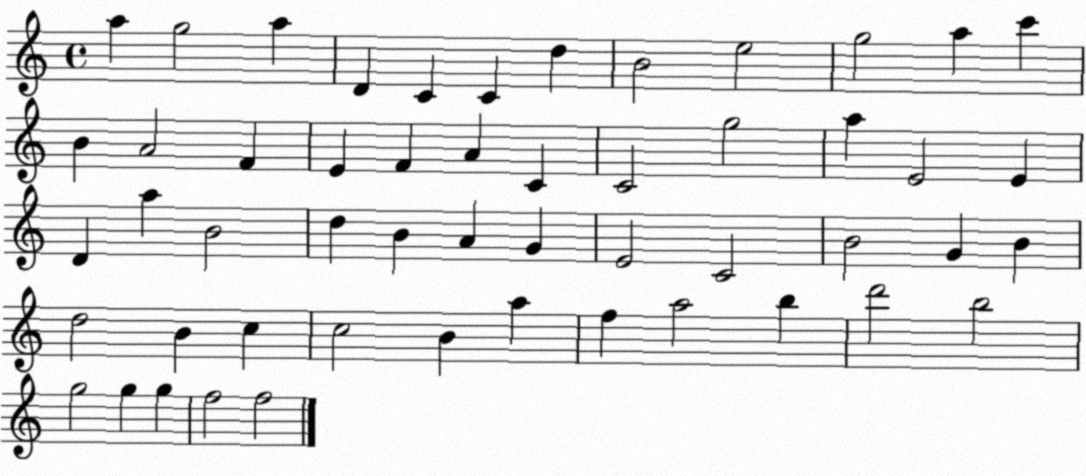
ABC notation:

X:1
T:
M:C
L:1/8
K:C
a2 g4 a2 | D2 C2 C2 d2 | B4 e4 | g4 a2 c'2 |
B2 A4 F2 | E2 F2 A2 C2 | C4 g4 | a2 E4 E2 |
D2 a2 B4 | d2 B2 A2 G2 | E4 C4 | B4 G2 B2 |
d4 B2 c2 | c4 B2 a2 | f2 a4 b2 | d'4 b4 |
g4 g2 g2 | f4 f4 |]